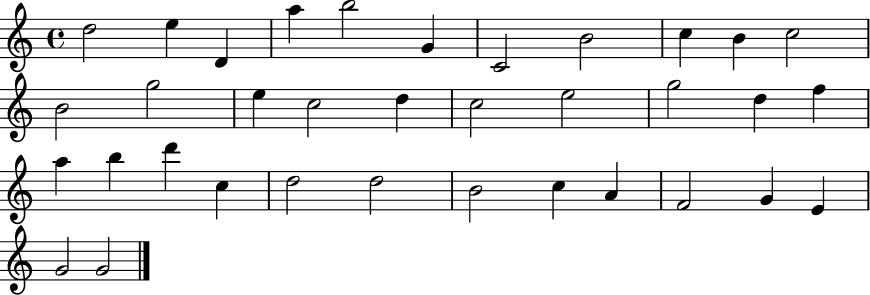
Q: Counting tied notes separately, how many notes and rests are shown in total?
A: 35